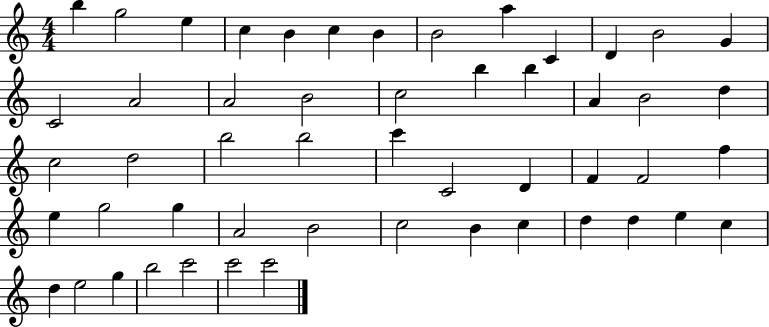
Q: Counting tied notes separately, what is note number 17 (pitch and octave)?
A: B4